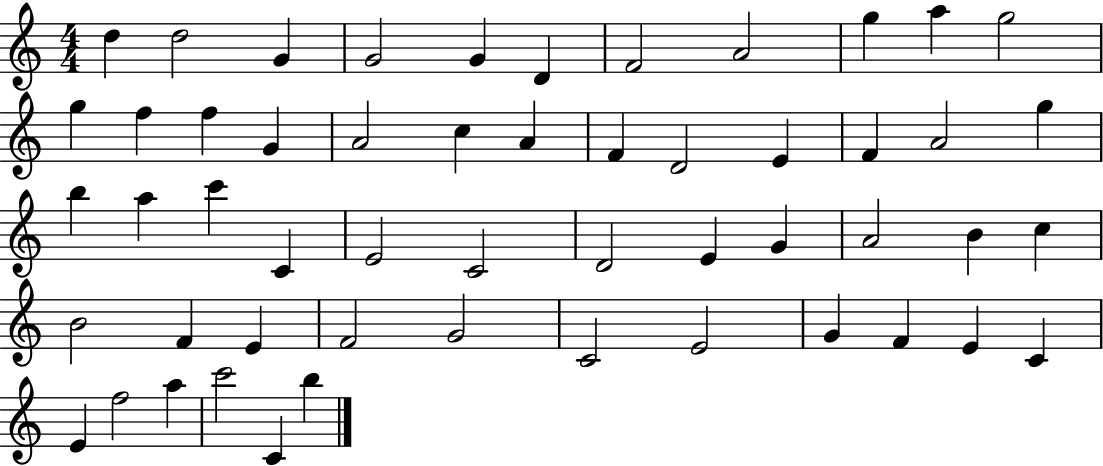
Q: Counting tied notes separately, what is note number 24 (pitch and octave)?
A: G5